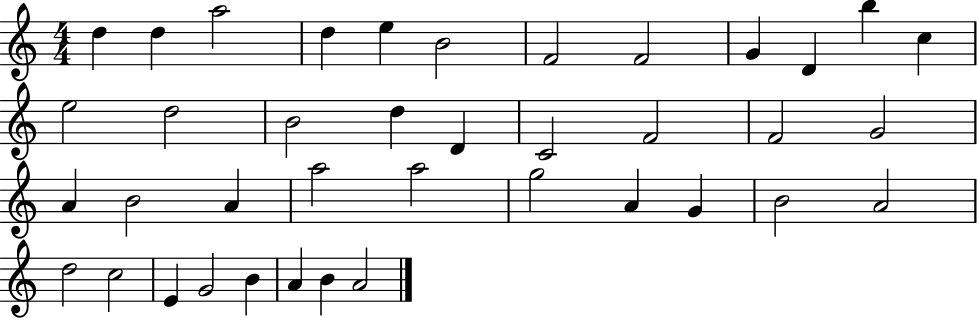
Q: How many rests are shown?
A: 0